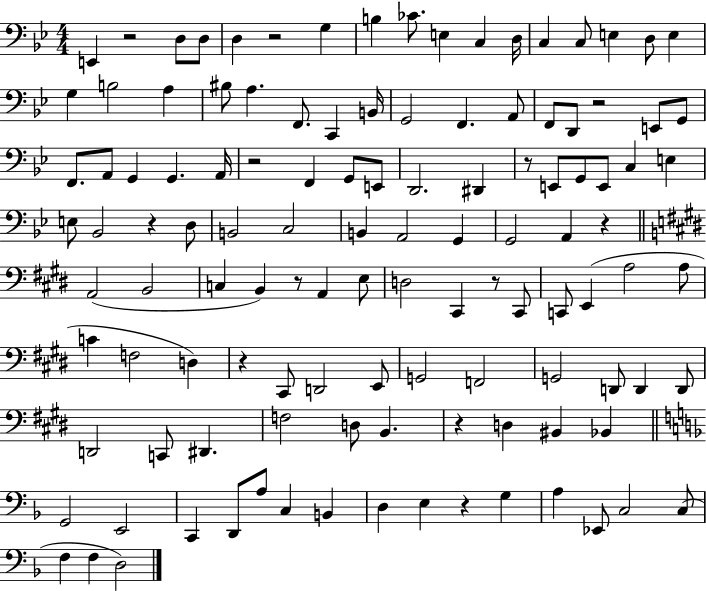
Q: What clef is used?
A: bass